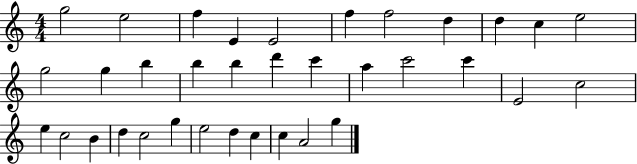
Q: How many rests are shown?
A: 0